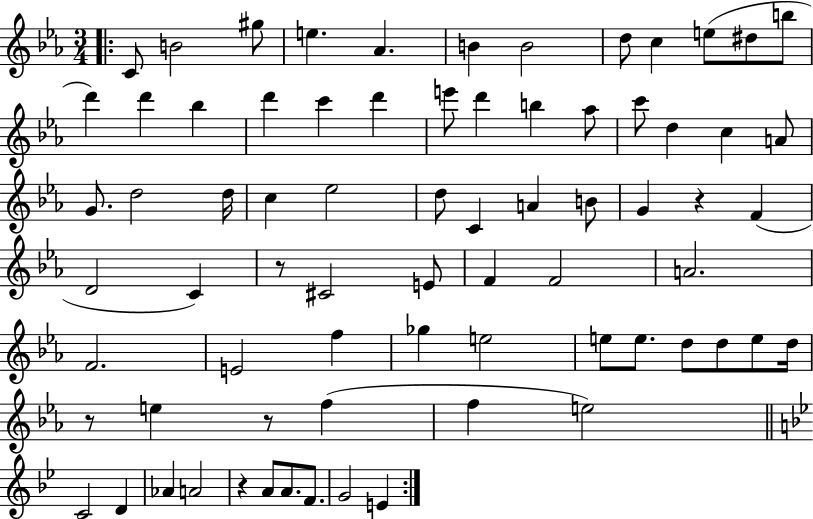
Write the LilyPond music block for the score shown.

{
  \clef treble
  \numericTimeSignature
  \time 3/4
  \key ees \major
  \repeat volta 2 { \bar ".|:" c'8 b'2 gis''8 | e''4. aes'4. | b'4 b'2 | d''8 c''4 e''8( dis''8 b''8 | \break d'''4) d'''4 bes''4 | d'''4 c'''4 d'''4 | e'''8 d'''4 b''4 aes''8 | c'''8 d''4 c''4 a'8 | \break g'8. d''2 d''16 | c''4 ees''2 | d''8 c'4 a'4 b'8 | g'4 r4 f'4( | \break d'2 c'4) | r8 cis'2 e'8 | f'4 f'2 | a'2. | \break f'2. | e'2 f''4 | ges''4 e''2 | e''8 e''8. d''8 d''8 e''8 d''16 | \break r8 e''4 r8 f''4( | f''4 e''2) | \bar "||" \break \key bes \major c'2 d'4 | aes'4 a'2 | r4 a'8 a'8. f'8. | g'2 e'4 | \break }
}